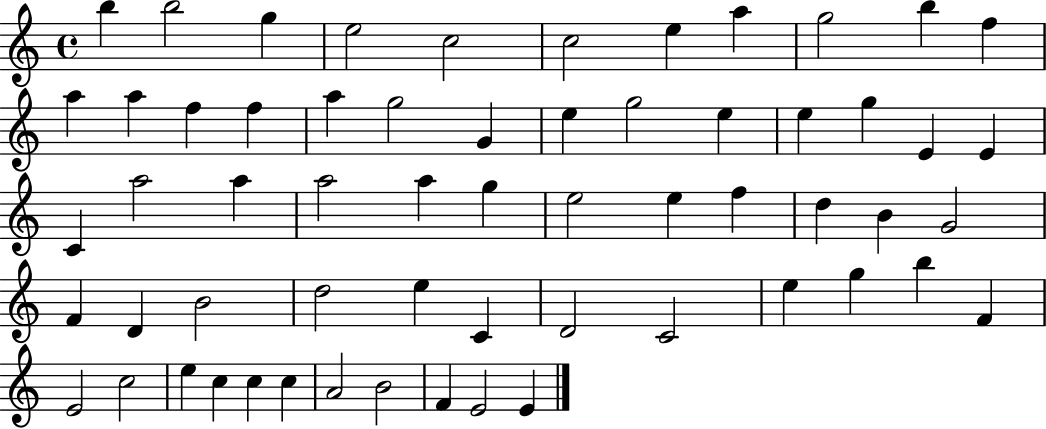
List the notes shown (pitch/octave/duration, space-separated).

B5/q B5/h G5/q E5/h C5/h C5/h E5/q A5/q G5/h B5/q F5/q A5/q A5/q F5/q F5/q A5/q G5/h G4/q E5/q G5/h E5/q E5/q G5/q E4/q E4/q C4/q A5/h A5/q A5/h A5/q G5/q E5/h E5/q F5/q D5/q B4/q G4/h F4/q D4/q B4/h D5/h E5/q C4/q D4/h C4/h E5/q G5/q B5/q F4/q E4/h C5/h E5/q C5/q C5/q C5/q A4/h B4/h F4/q E4/h E4/q